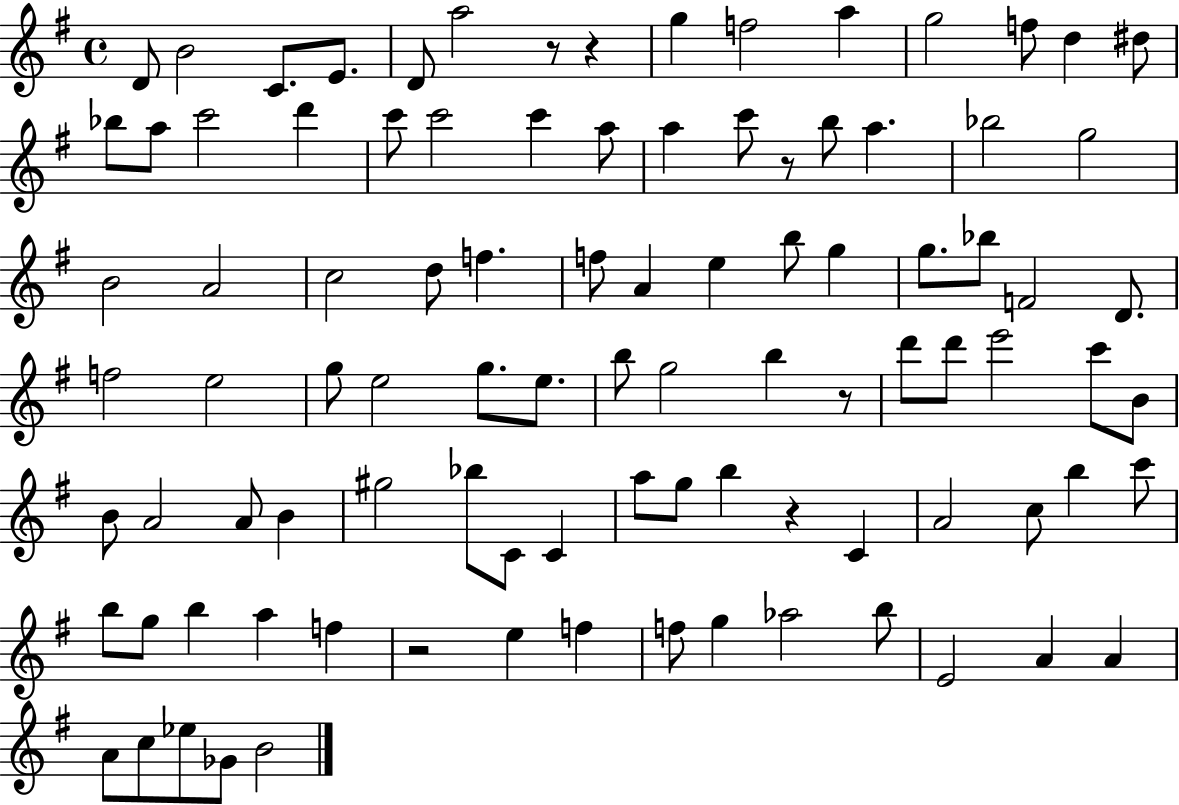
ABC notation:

X:1
T:
M:C
L:1/8
K:G
D B4 C3/2 E3/2 | D a4 z z2 | g2 =f4 a2 | g4 =f d2 ^d |
_b a c'4 d'2 | c' c'4 c'2 a | a2 c' z b a3 | _b4 g4 |
B4 A4 | c4 d =f3 | =f A2 e2 b g2 | g3/2 _b =F4 D3/2 |
=f4 e4 | g e4 g3/2 e3/2 | b g4 b2 z | d' d' e'4 c' B |
B A4 A B2 | ^g4 _b C C2 | a g b2 z2 C2 | A4 c b2 c' |
b g b2 a2 =f2 | z4 e2 =f2 | =f g2 _a4 b | E4 A2 A2 |
A c _e _G B4 |]